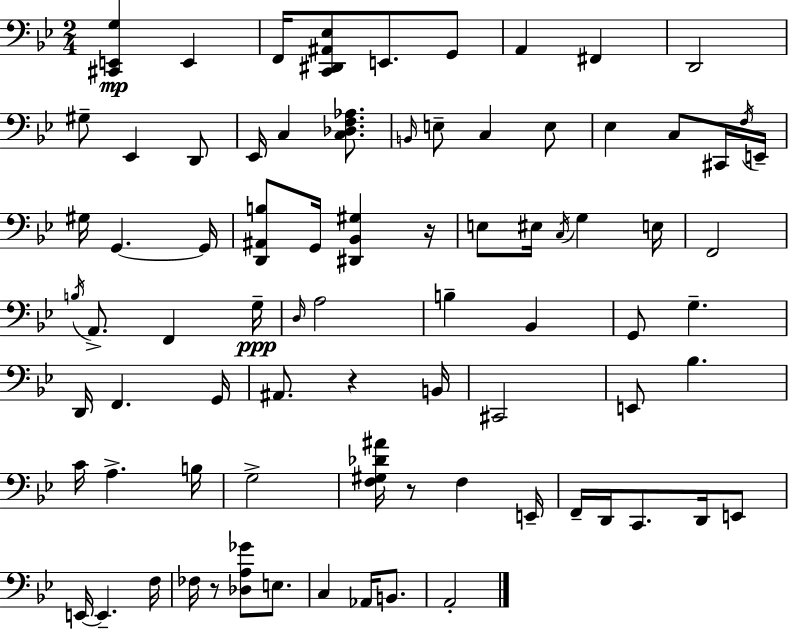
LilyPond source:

{
  \clef bass
  \numericTimeSignature
  \time 2/4
  \key g \minor
  <cis, e, g>4\mp e,4 | f,16 <c, dis, ais, ees>8 e,8. g,8 | a,4 fis,4 | d,2 | \break gis8-- ees,4 d,8 | ees,16 c4 <c des f aes>8. | \grace { b,16 } e8-- c4 e8 | ees4 c8 cis,16 \acciaccatura { f16 } e,16-- | \break gis16 g,4.~ g,16 | <d, ais, b>8 g,16 <dis, bes, gis>4 r16 | e8 eis16 \acciaccatura { c16 } g4 e16 | f,2 | \break \acciaccatura { b16 } a,8.-> f,4 g16--\ppp | \grace { d16 } a2 | b4-- bes,4 | g,8 g4.-- | \break d,16 f,4. g,16 | ais,8. r4 b,16 | cis,2 | e,8 bes4. | \break c'16 a4.-> b16 | g2-> | <f gis des' ais'>16 r8 f4 e,16-- | f,16-- d,16 c,8. d,16 e,8 | \break e,16~ e,4.-- f16 | fes16 r8 <des a ges'>8 e8. | c4 aes,16 b,8. | a,2-. | \break \bar "|."
}